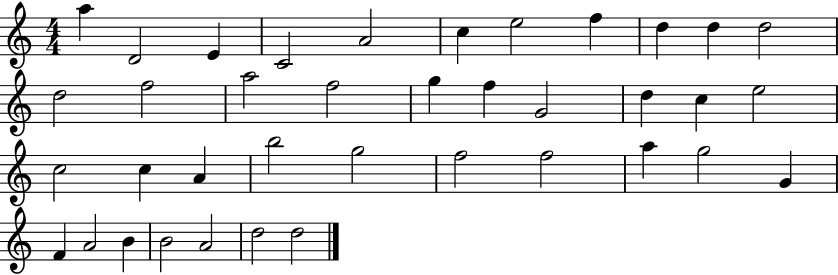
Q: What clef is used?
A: treble